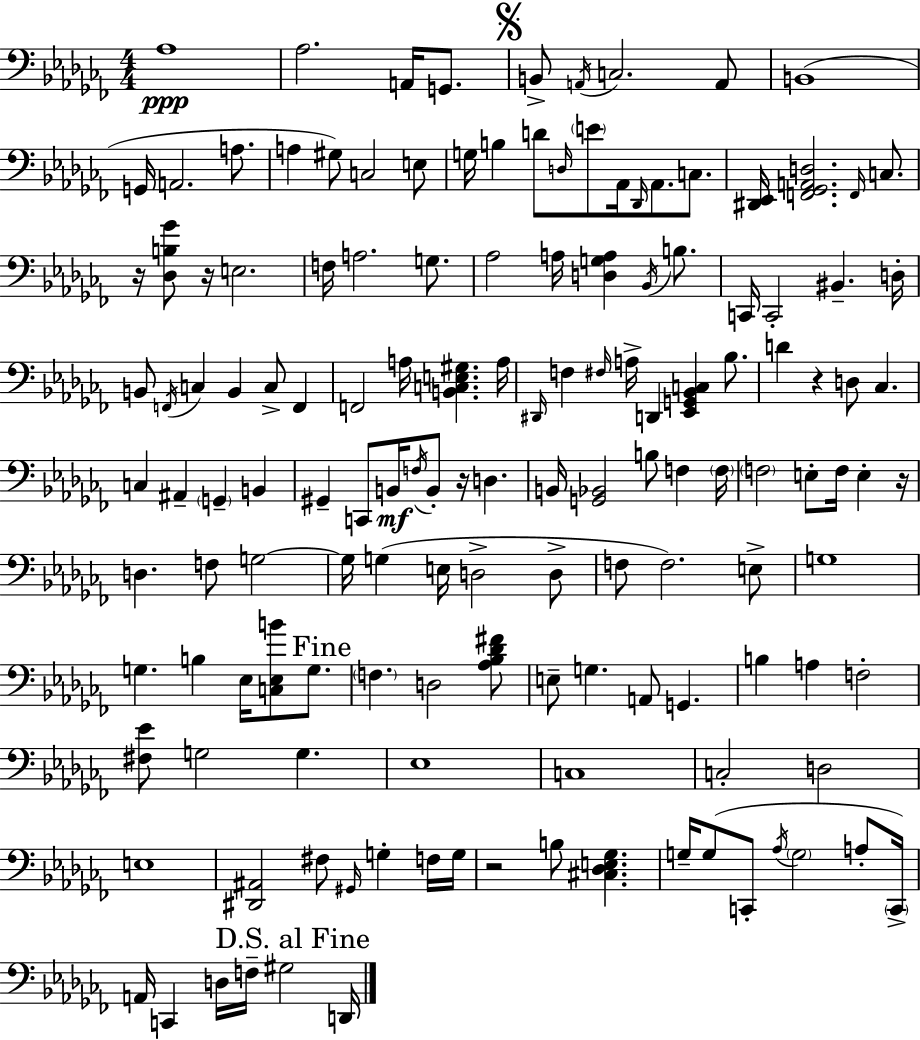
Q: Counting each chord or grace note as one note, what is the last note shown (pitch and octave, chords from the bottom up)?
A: D2